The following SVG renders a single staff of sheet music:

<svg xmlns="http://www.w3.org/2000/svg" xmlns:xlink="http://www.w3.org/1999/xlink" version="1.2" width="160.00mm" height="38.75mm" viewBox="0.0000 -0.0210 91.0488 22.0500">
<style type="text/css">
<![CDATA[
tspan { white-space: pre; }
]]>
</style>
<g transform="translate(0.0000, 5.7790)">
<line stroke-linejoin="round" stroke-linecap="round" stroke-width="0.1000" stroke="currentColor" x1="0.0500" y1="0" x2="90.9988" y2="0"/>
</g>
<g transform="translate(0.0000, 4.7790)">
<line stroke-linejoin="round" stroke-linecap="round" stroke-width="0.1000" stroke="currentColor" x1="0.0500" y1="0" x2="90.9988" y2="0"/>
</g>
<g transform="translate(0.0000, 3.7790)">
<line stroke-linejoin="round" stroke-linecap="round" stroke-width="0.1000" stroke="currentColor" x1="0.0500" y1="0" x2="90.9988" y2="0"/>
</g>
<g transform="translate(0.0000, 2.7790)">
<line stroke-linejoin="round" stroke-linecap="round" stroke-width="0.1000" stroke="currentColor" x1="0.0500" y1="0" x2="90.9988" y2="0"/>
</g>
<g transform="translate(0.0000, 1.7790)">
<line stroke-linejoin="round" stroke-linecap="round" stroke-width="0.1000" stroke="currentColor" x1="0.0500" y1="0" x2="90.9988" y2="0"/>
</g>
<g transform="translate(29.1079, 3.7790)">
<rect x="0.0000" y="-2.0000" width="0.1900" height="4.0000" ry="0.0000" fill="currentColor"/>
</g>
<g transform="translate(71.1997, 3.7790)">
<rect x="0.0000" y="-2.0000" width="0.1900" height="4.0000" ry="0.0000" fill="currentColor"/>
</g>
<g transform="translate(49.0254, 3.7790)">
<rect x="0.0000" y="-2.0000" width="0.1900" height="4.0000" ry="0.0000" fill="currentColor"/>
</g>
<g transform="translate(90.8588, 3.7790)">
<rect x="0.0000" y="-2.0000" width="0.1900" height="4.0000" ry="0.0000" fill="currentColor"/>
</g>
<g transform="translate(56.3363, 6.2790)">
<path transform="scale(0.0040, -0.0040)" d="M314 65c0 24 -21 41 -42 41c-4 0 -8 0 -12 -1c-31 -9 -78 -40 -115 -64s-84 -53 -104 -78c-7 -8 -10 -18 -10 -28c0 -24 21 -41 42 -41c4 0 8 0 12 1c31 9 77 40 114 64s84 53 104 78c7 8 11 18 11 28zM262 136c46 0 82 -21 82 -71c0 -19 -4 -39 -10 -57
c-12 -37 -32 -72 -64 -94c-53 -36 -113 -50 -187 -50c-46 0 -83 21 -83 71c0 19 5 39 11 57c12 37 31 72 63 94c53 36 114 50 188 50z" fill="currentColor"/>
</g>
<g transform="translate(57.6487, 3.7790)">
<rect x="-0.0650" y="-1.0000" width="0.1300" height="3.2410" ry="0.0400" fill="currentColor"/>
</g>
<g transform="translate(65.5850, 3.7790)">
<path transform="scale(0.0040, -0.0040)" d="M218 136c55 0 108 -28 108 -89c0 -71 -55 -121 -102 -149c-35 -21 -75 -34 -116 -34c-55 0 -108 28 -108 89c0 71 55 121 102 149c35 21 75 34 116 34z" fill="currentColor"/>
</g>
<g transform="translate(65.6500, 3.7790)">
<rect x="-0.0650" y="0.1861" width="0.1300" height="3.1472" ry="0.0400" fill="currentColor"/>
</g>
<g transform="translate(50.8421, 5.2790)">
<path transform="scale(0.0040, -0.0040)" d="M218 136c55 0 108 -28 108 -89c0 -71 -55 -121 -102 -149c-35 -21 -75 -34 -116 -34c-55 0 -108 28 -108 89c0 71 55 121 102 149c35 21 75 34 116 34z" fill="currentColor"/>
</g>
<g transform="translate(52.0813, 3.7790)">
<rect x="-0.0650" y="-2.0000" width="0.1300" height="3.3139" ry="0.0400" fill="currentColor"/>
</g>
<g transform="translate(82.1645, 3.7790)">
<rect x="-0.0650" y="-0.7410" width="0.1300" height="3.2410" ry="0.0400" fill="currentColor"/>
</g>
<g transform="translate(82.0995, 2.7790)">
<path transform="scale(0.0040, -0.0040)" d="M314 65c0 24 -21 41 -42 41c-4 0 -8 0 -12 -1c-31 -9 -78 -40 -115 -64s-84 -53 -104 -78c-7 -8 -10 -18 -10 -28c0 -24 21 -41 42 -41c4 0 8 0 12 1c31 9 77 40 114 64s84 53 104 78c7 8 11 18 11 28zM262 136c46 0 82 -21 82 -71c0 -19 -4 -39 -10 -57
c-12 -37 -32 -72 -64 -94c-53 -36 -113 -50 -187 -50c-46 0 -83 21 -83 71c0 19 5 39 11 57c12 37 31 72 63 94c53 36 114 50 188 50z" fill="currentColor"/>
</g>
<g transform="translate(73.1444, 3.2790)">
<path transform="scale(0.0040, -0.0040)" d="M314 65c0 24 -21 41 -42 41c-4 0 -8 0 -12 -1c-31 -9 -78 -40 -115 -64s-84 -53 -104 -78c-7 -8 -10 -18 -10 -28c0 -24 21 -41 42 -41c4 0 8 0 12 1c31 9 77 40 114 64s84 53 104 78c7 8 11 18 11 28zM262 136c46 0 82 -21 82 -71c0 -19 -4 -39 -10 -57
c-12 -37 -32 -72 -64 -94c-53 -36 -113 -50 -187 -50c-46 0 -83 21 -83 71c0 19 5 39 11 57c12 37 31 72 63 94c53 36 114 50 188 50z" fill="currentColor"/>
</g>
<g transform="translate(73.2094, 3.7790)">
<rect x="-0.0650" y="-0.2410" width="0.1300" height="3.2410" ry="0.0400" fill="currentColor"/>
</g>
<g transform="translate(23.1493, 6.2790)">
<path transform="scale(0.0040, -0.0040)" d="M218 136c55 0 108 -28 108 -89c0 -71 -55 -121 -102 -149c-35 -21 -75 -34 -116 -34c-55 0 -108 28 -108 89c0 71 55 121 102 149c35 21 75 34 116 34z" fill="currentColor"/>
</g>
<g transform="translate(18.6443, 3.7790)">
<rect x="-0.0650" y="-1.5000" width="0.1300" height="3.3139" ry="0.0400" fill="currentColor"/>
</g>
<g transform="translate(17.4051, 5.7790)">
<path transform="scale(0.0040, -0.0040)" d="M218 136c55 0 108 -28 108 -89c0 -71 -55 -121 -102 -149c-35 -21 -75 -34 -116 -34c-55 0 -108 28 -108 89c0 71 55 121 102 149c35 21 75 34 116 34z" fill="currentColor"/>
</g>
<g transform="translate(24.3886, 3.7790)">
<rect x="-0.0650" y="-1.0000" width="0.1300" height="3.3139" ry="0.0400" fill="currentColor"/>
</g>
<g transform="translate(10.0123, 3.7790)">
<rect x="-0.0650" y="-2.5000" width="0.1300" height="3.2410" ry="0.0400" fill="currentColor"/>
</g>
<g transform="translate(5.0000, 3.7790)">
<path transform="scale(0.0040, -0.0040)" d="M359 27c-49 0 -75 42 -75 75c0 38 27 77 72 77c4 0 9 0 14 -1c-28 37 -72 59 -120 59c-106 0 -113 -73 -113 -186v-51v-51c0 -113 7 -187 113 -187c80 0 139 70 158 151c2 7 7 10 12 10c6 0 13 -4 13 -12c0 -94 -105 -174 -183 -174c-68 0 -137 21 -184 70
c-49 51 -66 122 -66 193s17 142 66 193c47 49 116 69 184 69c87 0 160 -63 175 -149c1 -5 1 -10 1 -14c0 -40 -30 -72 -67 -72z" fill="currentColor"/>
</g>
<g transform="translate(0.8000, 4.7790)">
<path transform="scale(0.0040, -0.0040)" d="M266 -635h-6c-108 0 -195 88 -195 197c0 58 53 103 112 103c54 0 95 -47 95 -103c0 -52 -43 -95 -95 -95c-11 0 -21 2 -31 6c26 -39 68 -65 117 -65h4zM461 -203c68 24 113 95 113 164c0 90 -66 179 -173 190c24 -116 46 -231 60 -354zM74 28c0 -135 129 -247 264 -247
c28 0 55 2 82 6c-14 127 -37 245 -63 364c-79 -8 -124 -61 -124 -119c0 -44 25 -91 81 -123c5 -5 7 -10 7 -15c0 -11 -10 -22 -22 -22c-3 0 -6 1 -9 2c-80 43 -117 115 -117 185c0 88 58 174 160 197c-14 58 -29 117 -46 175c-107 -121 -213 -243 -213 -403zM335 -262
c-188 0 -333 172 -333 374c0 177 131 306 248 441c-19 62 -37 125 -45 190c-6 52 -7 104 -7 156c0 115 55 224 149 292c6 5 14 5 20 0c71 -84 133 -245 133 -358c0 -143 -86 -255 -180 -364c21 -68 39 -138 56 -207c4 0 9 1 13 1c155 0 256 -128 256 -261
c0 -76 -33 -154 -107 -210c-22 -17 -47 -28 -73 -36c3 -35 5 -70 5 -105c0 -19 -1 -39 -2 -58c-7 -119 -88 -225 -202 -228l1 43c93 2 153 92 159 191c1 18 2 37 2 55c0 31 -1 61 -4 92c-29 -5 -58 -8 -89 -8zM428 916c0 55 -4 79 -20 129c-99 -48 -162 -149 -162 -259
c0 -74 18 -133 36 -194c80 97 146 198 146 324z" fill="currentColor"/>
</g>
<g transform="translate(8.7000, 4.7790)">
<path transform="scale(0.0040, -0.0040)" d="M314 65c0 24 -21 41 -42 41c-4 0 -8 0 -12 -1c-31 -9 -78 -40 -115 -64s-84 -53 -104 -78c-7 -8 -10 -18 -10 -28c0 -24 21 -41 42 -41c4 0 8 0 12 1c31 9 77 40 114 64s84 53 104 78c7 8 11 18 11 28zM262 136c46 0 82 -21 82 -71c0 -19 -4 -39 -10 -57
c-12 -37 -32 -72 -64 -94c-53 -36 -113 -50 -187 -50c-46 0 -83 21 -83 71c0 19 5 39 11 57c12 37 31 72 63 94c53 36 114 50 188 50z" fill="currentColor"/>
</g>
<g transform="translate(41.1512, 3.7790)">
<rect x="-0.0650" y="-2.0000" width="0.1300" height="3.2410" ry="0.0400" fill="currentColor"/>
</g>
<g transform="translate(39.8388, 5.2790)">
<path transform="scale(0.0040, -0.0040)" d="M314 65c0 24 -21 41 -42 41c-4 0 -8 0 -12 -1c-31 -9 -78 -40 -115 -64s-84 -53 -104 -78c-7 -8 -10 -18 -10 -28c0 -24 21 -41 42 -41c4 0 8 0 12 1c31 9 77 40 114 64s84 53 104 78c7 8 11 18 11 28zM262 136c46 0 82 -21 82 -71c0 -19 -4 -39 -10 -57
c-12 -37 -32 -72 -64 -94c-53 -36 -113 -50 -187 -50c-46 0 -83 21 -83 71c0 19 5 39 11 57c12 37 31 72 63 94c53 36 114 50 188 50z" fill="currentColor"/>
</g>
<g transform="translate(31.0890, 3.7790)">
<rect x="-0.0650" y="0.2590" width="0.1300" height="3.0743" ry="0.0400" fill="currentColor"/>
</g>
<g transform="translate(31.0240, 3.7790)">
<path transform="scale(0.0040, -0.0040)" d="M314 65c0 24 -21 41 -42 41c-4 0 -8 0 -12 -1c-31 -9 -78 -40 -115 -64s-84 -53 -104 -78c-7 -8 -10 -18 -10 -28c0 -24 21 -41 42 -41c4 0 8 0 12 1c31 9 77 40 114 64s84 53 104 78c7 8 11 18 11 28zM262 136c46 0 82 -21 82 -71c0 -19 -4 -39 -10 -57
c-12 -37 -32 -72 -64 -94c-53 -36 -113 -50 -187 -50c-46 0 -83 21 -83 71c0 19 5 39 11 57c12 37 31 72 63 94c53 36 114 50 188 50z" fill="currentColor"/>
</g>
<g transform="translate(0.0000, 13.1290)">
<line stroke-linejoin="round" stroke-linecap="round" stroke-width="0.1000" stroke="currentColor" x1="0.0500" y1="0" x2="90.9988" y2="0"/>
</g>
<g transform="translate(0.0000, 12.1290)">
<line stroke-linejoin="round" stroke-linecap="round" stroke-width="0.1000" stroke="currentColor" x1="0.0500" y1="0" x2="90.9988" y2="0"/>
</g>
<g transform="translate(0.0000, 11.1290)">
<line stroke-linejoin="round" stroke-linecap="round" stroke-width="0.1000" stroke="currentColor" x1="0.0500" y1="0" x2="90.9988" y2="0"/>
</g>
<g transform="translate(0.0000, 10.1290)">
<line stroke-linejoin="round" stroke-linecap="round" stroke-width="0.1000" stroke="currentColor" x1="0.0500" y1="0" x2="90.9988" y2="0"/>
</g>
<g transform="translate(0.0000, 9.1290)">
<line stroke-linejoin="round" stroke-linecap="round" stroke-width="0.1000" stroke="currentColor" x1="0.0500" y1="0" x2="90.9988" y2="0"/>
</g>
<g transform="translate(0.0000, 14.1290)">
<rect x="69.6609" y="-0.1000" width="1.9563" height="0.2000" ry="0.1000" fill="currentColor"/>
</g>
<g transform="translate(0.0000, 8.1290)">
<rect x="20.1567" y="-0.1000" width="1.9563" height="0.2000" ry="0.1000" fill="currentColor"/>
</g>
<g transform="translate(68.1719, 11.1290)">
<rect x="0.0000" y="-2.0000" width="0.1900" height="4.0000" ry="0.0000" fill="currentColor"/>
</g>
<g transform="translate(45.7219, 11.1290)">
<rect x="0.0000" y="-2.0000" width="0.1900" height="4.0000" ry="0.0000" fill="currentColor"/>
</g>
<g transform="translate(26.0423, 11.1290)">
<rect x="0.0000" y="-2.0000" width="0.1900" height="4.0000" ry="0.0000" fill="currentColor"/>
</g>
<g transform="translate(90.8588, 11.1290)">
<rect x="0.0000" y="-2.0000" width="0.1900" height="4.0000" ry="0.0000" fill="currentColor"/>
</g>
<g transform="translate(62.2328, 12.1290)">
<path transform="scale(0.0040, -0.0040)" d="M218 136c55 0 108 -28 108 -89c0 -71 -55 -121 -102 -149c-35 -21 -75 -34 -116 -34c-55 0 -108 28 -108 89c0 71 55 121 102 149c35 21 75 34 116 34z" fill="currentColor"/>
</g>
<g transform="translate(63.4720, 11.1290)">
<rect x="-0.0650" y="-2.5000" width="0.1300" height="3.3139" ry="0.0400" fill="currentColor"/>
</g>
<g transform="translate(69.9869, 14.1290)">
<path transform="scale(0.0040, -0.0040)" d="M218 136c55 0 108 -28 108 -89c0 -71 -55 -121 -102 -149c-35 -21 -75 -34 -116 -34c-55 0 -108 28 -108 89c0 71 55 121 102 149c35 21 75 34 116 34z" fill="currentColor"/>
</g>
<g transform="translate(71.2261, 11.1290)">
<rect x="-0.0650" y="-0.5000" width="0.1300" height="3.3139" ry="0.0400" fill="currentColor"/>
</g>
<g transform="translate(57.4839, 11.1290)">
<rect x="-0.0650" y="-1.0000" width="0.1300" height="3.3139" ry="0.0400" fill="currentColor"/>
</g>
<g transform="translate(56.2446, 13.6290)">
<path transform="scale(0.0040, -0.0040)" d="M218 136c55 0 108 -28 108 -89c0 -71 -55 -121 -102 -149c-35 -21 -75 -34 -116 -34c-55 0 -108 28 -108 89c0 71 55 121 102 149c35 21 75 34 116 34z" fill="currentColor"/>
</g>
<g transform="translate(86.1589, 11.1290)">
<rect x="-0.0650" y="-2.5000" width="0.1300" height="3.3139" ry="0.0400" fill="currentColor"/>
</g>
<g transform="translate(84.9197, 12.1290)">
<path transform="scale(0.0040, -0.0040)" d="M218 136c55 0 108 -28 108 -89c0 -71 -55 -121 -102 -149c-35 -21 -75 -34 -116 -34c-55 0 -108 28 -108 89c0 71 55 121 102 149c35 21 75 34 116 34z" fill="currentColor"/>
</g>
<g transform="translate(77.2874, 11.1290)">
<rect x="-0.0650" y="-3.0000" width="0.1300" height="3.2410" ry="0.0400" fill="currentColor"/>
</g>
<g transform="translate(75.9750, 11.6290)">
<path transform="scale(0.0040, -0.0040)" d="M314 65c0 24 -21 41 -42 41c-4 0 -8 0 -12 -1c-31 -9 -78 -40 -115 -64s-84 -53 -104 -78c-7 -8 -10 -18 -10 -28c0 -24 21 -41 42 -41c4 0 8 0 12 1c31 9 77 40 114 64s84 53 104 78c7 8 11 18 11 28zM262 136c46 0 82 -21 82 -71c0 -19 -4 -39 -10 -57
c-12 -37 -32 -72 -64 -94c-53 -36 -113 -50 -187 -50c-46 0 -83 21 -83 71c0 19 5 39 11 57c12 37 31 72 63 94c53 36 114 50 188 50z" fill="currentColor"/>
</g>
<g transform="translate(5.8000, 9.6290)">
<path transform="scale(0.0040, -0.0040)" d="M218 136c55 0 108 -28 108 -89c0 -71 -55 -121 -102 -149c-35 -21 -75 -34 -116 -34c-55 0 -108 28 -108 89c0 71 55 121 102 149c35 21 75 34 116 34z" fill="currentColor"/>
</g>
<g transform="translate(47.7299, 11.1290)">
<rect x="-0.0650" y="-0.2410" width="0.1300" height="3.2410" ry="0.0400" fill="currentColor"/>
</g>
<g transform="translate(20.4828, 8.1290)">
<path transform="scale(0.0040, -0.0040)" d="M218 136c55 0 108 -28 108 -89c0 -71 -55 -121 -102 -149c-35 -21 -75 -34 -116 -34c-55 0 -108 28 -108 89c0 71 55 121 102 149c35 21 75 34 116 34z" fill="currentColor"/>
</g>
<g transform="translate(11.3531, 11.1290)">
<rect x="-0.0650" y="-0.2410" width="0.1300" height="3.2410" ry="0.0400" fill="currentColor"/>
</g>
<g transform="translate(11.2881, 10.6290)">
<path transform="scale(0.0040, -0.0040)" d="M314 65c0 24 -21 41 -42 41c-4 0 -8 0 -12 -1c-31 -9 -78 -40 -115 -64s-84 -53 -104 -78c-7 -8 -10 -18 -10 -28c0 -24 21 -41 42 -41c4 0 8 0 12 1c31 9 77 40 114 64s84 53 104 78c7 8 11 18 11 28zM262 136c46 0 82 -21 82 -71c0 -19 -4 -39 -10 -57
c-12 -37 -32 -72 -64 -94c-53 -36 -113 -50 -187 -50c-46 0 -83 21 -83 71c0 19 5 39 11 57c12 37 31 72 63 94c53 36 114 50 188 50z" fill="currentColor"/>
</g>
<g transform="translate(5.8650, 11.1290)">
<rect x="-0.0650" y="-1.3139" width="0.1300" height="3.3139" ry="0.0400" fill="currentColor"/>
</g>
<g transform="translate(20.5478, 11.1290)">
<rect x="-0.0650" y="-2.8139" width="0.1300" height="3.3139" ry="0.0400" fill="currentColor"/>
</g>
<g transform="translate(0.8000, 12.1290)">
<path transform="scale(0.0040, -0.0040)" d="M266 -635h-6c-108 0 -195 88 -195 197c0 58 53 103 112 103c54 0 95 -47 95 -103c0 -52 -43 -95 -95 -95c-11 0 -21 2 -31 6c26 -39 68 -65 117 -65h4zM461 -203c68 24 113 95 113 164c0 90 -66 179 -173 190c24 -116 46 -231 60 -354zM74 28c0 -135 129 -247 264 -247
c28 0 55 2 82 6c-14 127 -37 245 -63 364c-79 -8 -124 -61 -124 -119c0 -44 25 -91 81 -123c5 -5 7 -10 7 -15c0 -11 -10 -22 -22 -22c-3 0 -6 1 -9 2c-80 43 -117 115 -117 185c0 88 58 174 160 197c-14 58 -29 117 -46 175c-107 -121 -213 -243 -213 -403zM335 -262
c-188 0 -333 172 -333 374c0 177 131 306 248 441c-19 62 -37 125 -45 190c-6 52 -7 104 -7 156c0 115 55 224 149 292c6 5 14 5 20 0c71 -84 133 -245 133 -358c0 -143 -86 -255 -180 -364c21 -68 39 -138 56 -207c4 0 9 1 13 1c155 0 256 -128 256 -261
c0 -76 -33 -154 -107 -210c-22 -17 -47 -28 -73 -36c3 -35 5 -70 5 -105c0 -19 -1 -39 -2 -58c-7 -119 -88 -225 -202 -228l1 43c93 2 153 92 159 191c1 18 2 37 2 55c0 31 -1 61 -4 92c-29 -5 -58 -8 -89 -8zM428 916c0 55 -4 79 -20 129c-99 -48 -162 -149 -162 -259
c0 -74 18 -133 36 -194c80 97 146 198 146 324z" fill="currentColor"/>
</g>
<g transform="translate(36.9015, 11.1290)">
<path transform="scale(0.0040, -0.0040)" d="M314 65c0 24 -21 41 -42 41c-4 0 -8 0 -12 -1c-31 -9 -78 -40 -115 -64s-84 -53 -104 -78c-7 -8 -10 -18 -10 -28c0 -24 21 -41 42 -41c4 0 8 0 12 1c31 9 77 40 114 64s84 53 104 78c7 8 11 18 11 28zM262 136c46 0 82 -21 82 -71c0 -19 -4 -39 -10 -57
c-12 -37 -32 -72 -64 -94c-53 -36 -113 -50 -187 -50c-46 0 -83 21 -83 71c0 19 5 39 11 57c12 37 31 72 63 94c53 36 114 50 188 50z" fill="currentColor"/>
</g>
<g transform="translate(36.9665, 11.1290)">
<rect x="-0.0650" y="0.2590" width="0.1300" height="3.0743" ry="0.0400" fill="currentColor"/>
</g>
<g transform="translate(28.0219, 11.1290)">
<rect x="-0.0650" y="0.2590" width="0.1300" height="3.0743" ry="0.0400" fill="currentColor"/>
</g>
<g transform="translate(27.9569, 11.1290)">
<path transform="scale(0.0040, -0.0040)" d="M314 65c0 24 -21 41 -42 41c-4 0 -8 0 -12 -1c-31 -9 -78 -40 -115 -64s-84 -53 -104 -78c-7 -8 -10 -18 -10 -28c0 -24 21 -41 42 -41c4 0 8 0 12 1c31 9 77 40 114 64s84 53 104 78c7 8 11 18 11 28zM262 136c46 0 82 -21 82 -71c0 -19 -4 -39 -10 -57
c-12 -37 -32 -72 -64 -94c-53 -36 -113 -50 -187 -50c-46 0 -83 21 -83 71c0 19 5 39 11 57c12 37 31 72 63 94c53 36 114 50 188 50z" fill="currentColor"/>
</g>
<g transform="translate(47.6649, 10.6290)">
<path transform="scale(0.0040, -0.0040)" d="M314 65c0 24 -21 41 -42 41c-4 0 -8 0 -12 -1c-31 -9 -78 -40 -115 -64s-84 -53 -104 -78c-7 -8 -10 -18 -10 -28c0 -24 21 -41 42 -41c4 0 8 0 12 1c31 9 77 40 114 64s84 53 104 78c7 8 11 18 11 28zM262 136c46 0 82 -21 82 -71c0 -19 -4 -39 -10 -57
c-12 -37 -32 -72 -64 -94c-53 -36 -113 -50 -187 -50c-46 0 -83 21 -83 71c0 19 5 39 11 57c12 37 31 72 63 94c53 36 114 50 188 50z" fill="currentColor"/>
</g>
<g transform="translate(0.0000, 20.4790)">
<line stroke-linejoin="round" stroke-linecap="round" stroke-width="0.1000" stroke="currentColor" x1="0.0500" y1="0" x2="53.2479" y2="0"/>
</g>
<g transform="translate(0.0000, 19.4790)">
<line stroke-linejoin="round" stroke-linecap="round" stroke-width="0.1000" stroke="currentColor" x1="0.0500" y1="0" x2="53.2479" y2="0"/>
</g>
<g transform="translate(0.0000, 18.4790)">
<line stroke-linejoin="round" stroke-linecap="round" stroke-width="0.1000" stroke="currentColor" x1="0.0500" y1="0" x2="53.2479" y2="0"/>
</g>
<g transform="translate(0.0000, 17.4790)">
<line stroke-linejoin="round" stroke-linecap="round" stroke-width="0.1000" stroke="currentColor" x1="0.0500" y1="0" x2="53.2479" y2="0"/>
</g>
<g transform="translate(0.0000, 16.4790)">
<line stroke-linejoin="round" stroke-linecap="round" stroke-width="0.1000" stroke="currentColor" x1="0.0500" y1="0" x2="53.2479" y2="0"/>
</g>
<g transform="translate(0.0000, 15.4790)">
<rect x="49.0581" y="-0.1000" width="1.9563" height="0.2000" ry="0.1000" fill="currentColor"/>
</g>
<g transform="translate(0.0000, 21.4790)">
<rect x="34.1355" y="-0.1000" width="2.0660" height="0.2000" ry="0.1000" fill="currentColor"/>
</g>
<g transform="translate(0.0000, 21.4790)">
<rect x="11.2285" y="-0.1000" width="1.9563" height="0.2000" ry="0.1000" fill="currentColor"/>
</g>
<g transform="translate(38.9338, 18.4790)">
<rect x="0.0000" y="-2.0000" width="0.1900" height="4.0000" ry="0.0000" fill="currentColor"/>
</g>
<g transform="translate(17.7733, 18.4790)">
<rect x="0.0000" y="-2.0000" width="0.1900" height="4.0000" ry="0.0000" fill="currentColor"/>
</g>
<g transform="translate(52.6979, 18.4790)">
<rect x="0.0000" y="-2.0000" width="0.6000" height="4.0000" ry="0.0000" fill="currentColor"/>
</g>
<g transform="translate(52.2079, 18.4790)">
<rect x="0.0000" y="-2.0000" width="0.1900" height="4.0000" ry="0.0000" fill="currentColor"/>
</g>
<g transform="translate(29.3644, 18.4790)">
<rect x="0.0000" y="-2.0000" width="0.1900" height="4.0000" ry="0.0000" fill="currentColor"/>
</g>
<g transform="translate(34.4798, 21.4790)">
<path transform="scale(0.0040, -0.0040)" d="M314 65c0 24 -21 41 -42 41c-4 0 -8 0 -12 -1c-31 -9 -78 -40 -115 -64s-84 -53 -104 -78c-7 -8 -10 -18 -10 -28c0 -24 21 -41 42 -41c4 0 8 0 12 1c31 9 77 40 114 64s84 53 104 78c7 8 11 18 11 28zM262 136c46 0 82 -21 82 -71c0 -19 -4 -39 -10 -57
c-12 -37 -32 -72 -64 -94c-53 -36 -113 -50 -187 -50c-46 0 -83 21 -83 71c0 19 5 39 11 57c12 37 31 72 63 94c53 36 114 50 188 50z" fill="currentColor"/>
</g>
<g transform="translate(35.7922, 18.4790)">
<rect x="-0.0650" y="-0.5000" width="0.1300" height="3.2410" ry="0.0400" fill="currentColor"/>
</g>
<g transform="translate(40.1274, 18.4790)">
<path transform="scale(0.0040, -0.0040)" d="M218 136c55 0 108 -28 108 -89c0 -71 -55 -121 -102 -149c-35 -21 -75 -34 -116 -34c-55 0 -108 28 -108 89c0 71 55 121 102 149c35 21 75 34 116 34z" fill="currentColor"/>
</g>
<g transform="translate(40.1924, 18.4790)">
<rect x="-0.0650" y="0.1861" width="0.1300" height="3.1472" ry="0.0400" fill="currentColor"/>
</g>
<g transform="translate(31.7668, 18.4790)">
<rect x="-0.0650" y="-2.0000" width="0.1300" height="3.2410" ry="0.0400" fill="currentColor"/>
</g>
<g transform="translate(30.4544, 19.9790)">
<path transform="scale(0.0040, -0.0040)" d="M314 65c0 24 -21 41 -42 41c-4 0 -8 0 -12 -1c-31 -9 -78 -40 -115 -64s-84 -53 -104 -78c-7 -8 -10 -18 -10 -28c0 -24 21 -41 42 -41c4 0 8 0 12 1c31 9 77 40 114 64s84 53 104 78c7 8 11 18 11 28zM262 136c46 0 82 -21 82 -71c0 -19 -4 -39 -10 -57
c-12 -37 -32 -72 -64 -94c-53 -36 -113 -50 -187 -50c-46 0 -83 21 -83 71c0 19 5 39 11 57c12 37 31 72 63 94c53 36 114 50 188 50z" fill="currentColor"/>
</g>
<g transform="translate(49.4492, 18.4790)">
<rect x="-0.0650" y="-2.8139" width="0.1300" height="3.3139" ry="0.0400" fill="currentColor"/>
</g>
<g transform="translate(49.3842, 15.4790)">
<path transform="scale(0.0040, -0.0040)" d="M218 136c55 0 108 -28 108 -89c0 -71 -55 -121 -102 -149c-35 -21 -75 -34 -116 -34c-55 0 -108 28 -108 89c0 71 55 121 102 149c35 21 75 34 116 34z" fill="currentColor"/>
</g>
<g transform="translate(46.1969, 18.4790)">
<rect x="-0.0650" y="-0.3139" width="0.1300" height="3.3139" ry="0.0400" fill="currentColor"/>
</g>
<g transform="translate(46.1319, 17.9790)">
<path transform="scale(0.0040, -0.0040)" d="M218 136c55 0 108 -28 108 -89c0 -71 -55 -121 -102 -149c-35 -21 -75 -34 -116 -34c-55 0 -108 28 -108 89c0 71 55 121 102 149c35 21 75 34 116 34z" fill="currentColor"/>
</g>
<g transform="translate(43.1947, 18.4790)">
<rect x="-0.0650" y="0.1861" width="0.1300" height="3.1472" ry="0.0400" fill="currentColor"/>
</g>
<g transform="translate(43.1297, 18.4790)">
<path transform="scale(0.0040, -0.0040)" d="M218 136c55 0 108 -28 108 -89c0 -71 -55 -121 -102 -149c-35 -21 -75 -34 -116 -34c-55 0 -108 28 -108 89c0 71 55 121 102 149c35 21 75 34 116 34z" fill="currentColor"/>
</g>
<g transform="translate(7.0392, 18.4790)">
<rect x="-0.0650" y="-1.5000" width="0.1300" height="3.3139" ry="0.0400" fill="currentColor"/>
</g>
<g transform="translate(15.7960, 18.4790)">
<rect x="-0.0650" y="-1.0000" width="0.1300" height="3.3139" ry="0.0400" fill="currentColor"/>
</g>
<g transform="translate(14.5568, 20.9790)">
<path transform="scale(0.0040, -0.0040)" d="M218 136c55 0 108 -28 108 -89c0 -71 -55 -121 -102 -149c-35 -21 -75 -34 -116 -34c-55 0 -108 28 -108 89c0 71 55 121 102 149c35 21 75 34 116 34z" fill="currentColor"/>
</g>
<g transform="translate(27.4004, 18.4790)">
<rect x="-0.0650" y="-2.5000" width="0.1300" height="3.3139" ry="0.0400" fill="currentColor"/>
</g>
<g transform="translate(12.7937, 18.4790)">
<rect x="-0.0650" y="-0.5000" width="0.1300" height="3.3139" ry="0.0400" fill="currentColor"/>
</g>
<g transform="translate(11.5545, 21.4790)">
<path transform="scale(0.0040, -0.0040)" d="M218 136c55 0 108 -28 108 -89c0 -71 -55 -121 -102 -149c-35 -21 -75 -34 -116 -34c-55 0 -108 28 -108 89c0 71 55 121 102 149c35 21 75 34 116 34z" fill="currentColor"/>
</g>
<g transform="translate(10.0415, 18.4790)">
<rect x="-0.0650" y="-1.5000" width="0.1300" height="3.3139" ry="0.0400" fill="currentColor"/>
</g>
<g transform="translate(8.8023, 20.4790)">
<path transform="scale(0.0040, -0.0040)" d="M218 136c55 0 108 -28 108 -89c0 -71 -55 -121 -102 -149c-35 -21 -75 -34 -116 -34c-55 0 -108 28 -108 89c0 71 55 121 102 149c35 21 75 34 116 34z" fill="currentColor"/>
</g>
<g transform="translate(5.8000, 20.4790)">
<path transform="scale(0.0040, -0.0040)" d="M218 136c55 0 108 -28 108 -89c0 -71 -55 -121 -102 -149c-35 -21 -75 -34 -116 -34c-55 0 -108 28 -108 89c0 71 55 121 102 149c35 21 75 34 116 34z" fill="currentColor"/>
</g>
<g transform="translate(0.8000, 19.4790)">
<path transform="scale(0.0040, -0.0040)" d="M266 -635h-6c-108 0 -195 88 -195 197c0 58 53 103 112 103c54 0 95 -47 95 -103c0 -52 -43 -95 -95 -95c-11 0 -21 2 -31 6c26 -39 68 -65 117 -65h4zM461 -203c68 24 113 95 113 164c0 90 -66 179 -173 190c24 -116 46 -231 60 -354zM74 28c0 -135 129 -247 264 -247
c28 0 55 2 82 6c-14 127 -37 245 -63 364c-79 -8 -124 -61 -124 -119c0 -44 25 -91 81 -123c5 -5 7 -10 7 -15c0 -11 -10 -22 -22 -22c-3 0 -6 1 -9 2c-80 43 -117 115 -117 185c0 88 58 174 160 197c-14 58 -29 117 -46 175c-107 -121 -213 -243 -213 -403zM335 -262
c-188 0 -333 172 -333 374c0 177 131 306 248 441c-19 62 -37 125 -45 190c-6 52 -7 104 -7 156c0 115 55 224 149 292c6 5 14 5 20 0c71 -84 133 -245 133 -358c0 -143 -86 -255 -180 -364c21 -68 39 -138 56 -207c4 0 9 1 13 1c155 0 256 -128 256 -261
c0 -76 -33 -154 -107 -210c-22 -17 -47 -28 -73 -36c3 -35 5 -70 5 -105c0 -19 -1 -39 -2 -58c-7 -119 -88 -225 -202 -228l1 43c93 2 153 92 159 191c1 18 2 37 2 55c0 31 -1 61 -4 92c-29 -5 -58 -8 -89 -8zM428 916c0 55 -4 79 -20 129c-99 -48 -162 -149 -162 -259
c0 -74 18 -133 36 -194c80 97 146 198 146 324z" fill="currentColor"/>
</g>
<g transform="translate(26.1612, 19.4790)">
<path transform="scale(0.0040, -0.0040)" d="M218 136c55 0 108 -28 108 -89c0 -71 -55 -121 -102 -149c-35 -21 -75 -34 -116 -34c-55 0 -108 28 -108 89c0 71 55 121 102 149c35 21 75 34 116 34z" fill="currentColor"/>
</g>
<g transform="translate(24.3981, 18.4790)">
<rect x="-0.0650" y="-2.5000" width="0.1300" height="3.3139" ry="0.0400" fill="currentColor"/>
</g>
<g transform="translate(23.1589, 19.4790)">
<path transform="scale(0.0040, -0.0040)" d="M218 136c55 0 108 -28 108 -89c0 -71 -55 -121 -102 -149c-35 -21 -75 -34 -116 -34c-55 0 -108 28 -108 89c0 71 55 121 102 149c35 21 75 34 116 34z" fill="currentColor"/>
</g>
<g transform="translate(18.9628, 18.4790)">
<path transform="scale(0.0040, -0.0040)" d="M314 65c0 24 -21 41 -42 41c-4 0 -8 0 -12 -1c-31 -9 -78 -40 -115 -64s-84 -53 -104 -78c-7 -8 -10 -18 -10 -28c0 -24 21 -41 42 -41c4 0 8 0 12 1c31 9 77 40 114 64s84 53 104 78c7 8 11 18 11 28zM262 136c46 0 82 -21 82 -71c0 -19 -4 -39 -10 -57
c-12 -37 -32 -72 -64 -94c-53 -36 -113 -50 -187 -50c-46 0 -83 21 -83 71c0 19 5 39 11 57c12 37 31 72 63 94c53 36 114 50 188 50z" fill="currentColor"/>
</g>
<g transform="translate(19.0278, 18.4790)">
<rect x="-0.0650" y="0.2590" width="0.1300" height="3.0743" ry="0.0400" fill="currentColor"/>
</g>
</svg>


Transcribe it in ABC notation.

X:1
T:
M:C
L:1/8
K:C
G4 E2 D2 | B4 F4 | F2 D4 B2 | c4 d4 |
e2 c4 a2 | B4 B4 | c4 D2 G2 | C2 A4 G2 |
E2 E2 C2 D2 | B4 G2 G2 | F4 C4 | B2 B2 c2 a2 |]